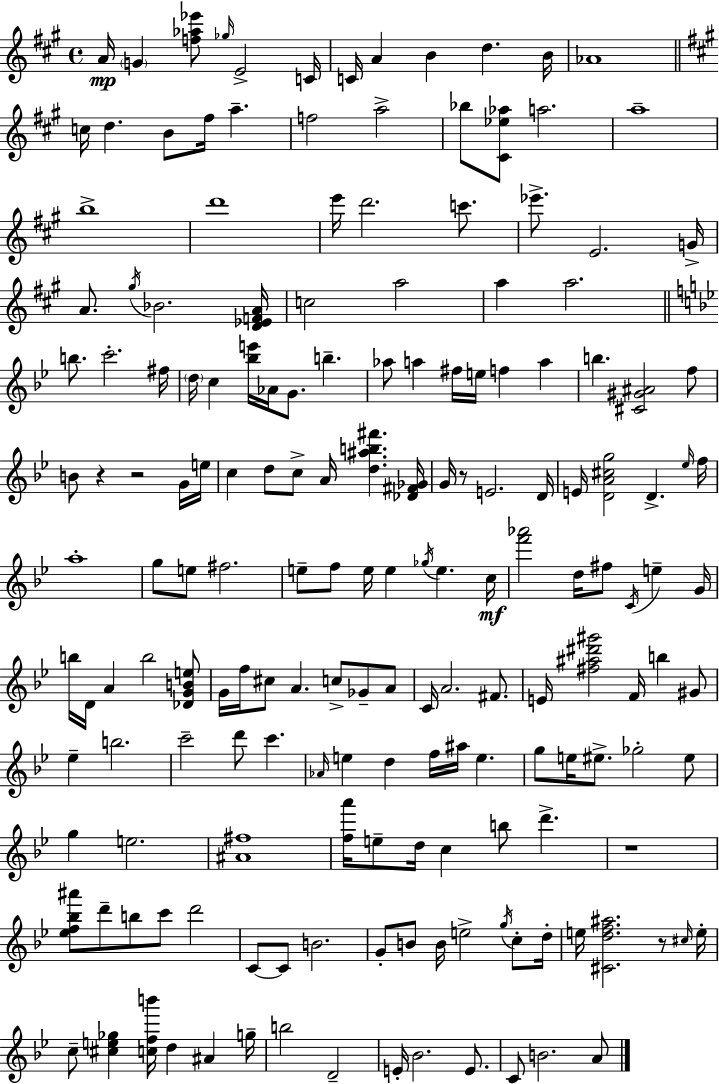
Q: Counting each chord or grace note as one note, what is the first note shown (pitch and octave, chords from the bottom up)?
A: A4